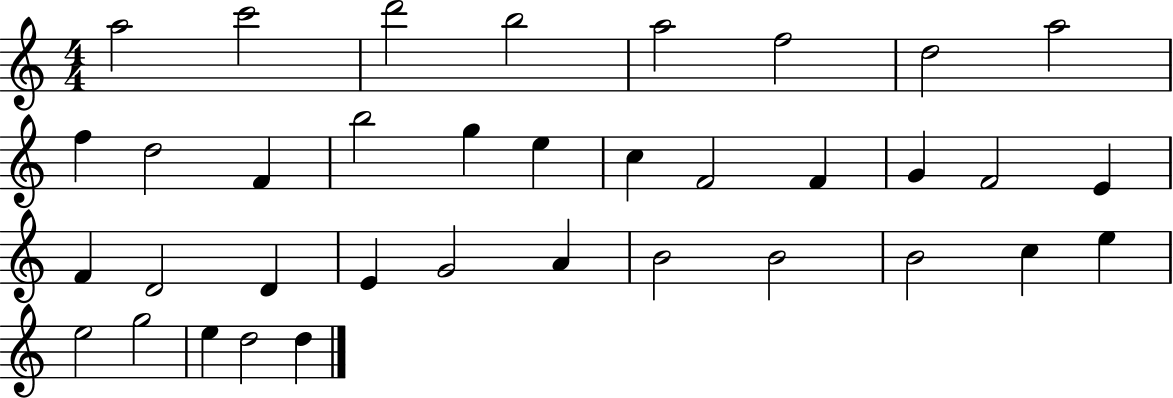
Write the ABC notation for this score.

X:1
T:
M:4/4
L:1/8
K:C
a4 c'4 | d'4 b4 | a4 f4 | d4 a4 |
f2 d4 F2 | b4 g2 e2 | c2 F4 F2 | G2 F4 E2 |
F2 D4 D2 | E2 G4 A2 | B4 B4 | B4 c2 e2 |
e4 g4 | e2 d4 d2 |]